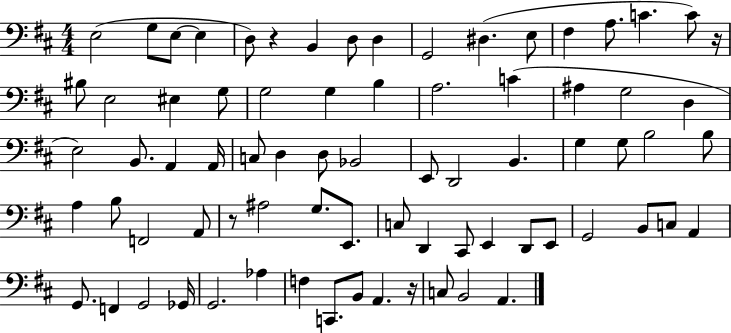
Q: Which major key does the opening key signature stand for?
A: D major